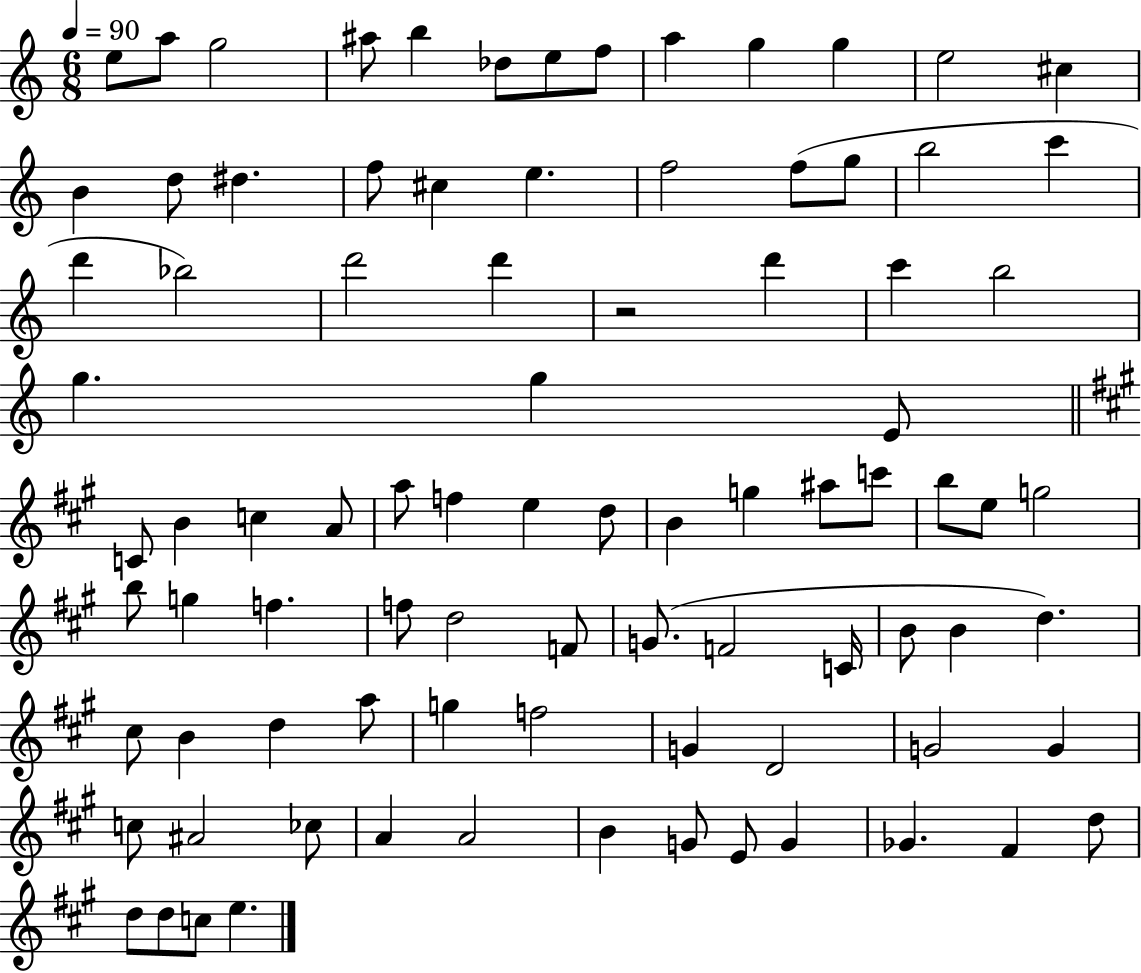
{
  \clef treble
  \numericTimeSignature
  \time 6/8
  \key c \major
  \tempo 4 = 90
  e''8 a''8 g''2 | ais''8 b''4 des''8 e''8 f''8 | a''4 g''4 g''4 | e''2 cis''4 | \break b'4 d''8 dis''4. | f''8 cis''4 e''4. | f''2 f''8( g''8 | b''2 c'''4 | \break d'''4 bes''2) | d'''2 d'''4 | r2 d'''4 | c'''4 b''2 | \break g''4. g''4 e'8 | \bar "||" \break \key a \major c'8 b'4 c''4 a'8 | a''8 f''4 e''4 d''8 | b'4 g''4 ais''8 c'''8 | b''8 e''8 g''2 | \break b''8 g''4 f''4. | f''8 d''2 f'8 | g'8.( f'2 c'16 | b'8 b'4 d''4.) | \break cis''8 b'4 d''4 a''8 | g''4 f''2 | g'4 d'2 | g'2 g'4 | \break c''8 ais'2 ces''8 | a'4 a'2 | b'4 g'8 e'8 g'4 | ges'4. fis'4 d''8 | \break d''8 d''8 c''8 e''4. | \bar "|."
}